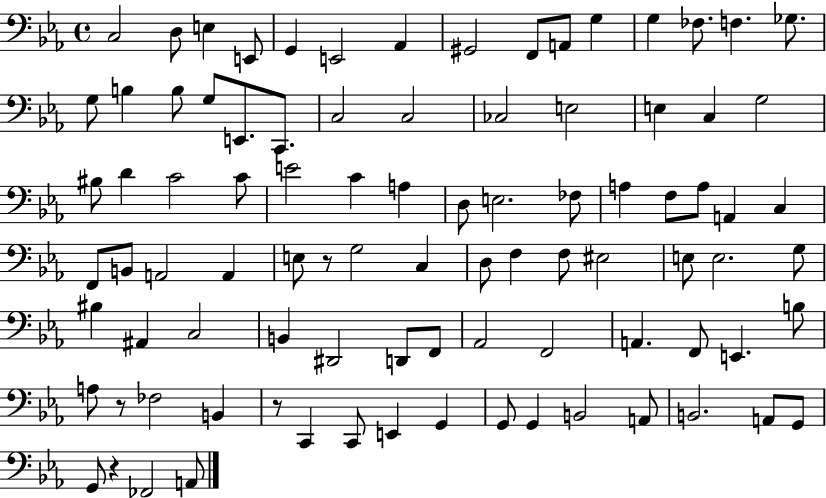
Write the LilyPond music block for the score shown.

{
  \clef bass
  \time 4/4
  \defaultTimeSignature
  \key ees \major
  c2 d8 e4 e,8 | g,4 e,2 aes,4 | gis,2 f,8 a,8 g4 | g4 fes8. f4. ges8. | \break g8 b4 b8 g8 e,8. c,8. | c2 c2 | ces2 e2 | e4 c4 g2 | \break bis8 d'4 c'2 c'8 | e'2 c'4 a4 | d8 e2. fes8 | a4 f8 a8 a,4 c4 | \break f,8 b,8 a,2 a,4 | e8 r8 g2 c4 | d8 f4 f8 eis2 | e8 e2. g8 | \break bis4 ais,4 c2 | b,4 dis,2 d,8 f,8 | aes,2 f,2 | a,4. f,8 e,4. b8 | \break a8 r8 fes2 b,4 | r8 c,4 c,8 e,4 g,4 | g,8 g,4 b,2 a,8 | b,2. a,8 g,8 | \break g,8 r4 fes,2 a,8 | \bar "|."
}